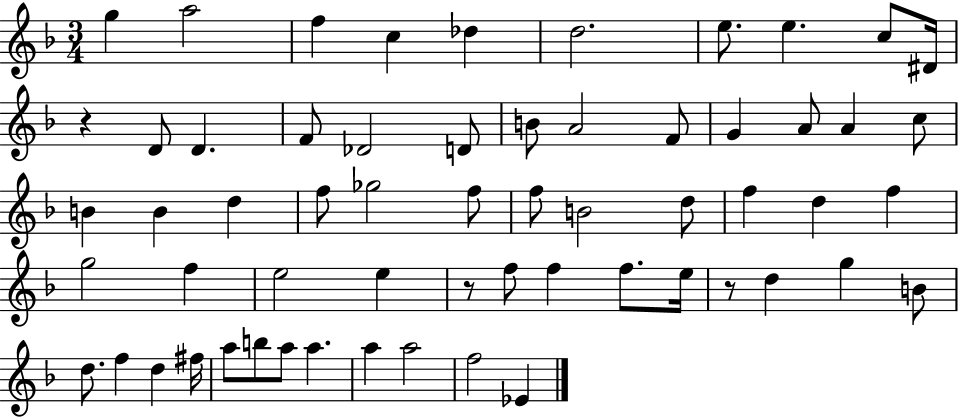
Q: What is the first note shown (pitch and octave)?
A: G5